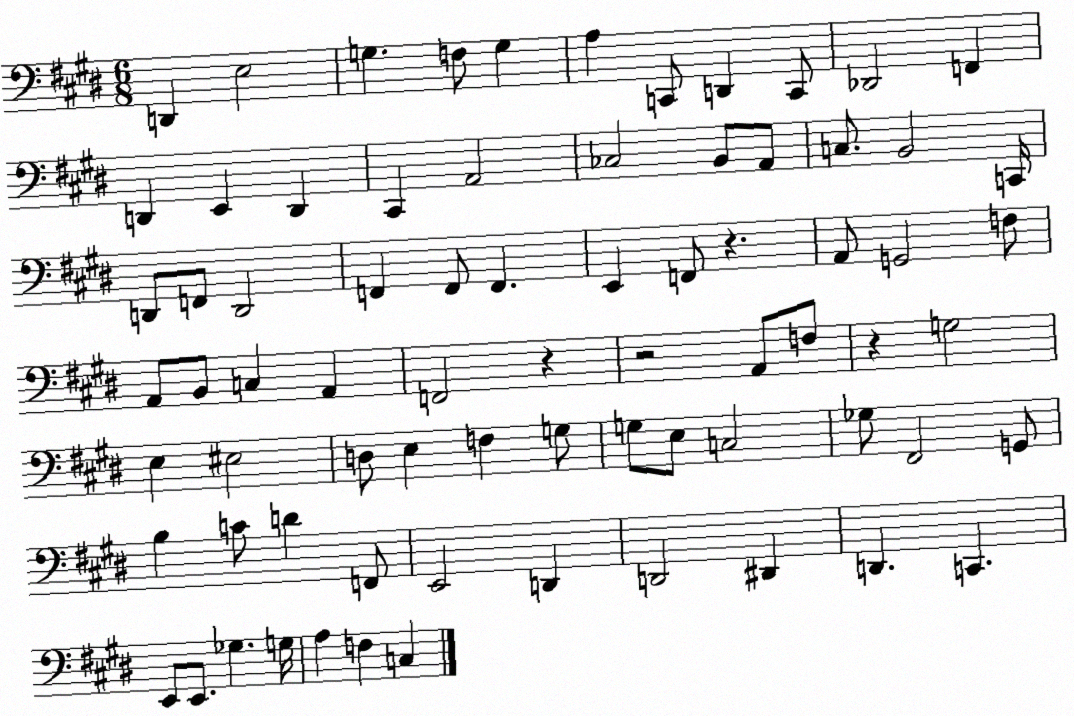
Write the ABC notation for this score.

X:1
T:
M:6/8
L:1/8
K:E clef=bass
=D,,2 E,4 | =G,3 =F, =G,2 | A,2 =C,, =D,,2 =C,, | _D,,4 =F,,2 |
=D,,2 E,,2 =D,,2 | C,,2 A,,4 | _C,4 B,, A,, | =C,3/2 B,,4 =C,,/2 |
=D,, =F,, =D,,4 | =F,,2 =F,, =F,,3 | E,,2 =F,, z3 | A,, =G,,4 =F, |
A,, B,, =C,2 A,,2 | =F,,4 z2 | z4 A,, =F, | z2 =G,4 |
E,2 ^E,4 | =D, E,2 =F,2 =G, | =G, E, =C,4 | _G, F,,4 =G,, |
B,2 =C =D2 =F,, | E,,4 =D,,2 | =D,,4 ^D,,2 | =D,,3 =C,,3 |
E,, E,,3/2 _G,3 =G,/2 | A,2 =F,2 =C,2 |]